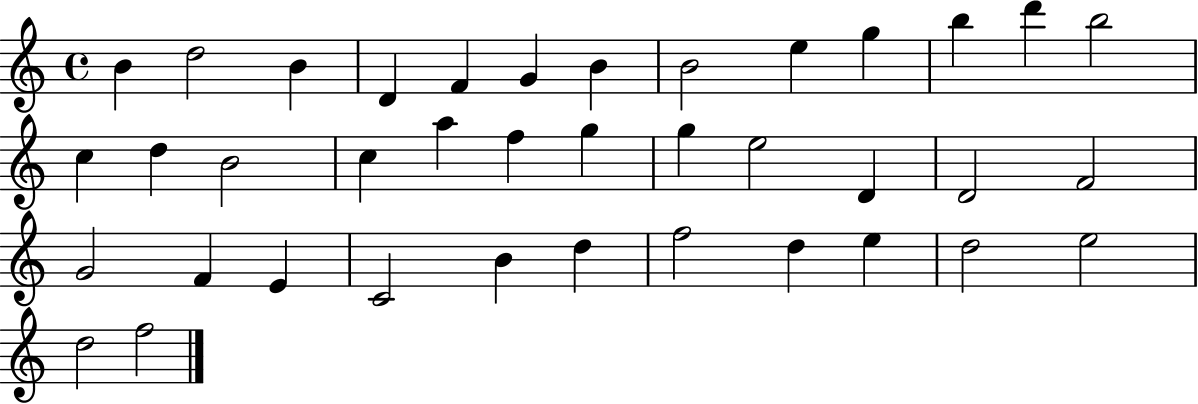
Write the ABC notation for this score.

X:1
T:
M:C
L:1/8
K:C
B2 d4 B2 | D2 F2 G2 B2 | B4 e2 g2 | b2 d'2 b4 |
c2 d2 B4 | c2 a2 f2 g2 | g2 e4 D2 | D4 F4 |
G4 F2 E2 | C4 B2 d2 | f4 d2 e2 | d4 e4 |
d4 f4 |]